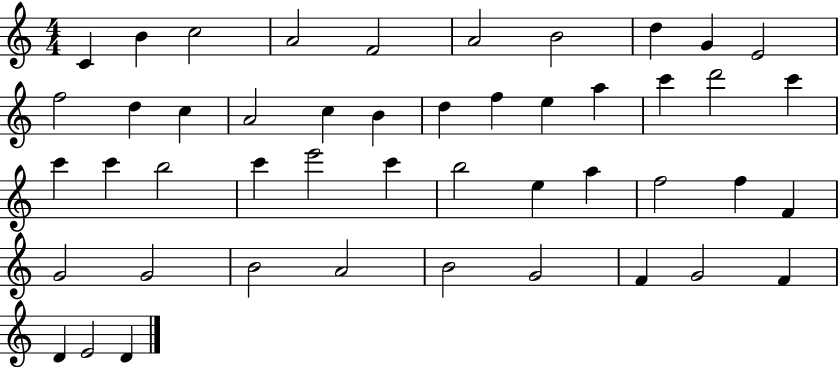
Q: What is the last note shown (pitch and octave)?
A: D4